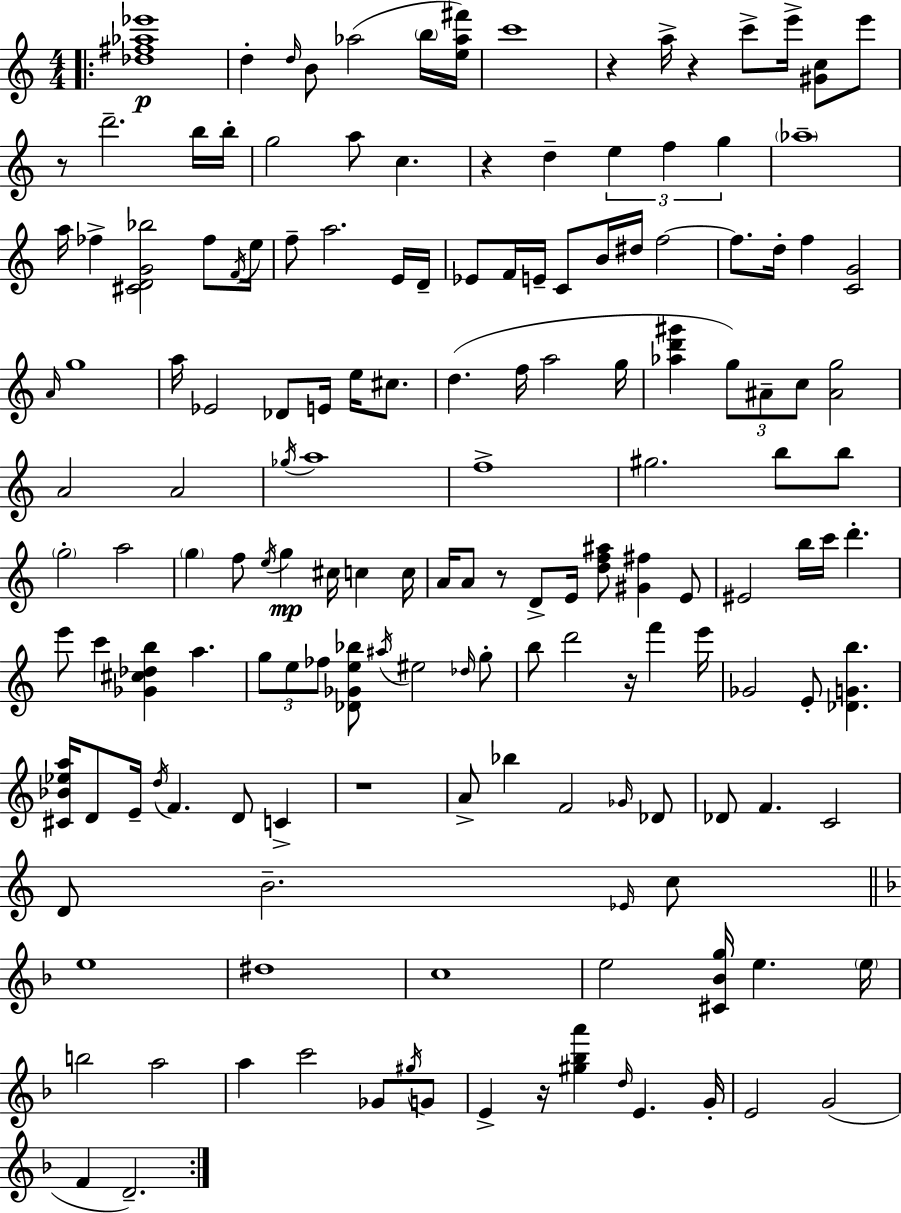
[Db5,F#5,Ab5,Eb6]/w D5/q {D5/s} B4/e Ab5/h B5/s [E5,Ab5,F#6]/s C6/w R/q A5/s R/q C6/e E6/s [G#4,C5]/e E6/e R/e D6/h. B5/s B5/s G5/h A5/e C5/q. R/q D5/q 3(E5/q F5/q G5/q) Ab5/w A5/s Fb5/q [C#4,D4,G4,Bb5]/h Fb5/e {F4/s} E5/s F5/e A5/h. E4/s D4/s Eb4/e F4/s E4/s C4/e B4/s D#5/s F5/h F5/e. D5/s F5/q [C4,G4]/h {A4/s} G5/w A5/s Eb4/h Db4/e E4/s E5/s C#5/e. D5/q. F5/s A5/h G5/s [Ab5,D6,G#6]/q 3(G5/e A#4/e C5/e) [A#4,G5]/h A4/h A4/h {Gb5/s} A5/w F5/w G#5/h. B5/e B5/e G5/h A5/h G5/q F5/e {E5/s} G5/q C#5/s C5/q C5/s A4/s A4/e R/e D4/e E4/s [D5,F5,A#5]/e [G#4,F#5]/q E4/e E#4/h B5/s C6/s D6/q. E6/e C6/q [Gb4,C#5,Db5,B5]/q A5/q. 3(G5/e E5/e Fb5/e) [Db4,Gb4,E5,Bb5]/e {A#5/s} E#5/h {Db5/s} G5/e B5/e D6/h R/s F6/q E6/s Gb4/h E4/e [Db4,G4,B5]/q. [C#4,Bb4,Eb5,A5]/s D4/e E4/s {D5/s} F4/q. D4/e C4/q R/w A4/e Bb5/q F4/h {Gb4/s} Db4/e Db4/e F4/q. C4/h D4/e B4/h. {Eb4/s} C5/e E5/w D#5/w C5/w E5/h [C#4,Bb4,G5]/s E5/q. E5/s B5/h A5/h A5/q C6/h Gb4/e {G#5/s} G4/e E4/q R/s [G#5,Bb5,A6]/q {D5/s} E4/q. G4/s E4/h G4/h F4/q D4/h.